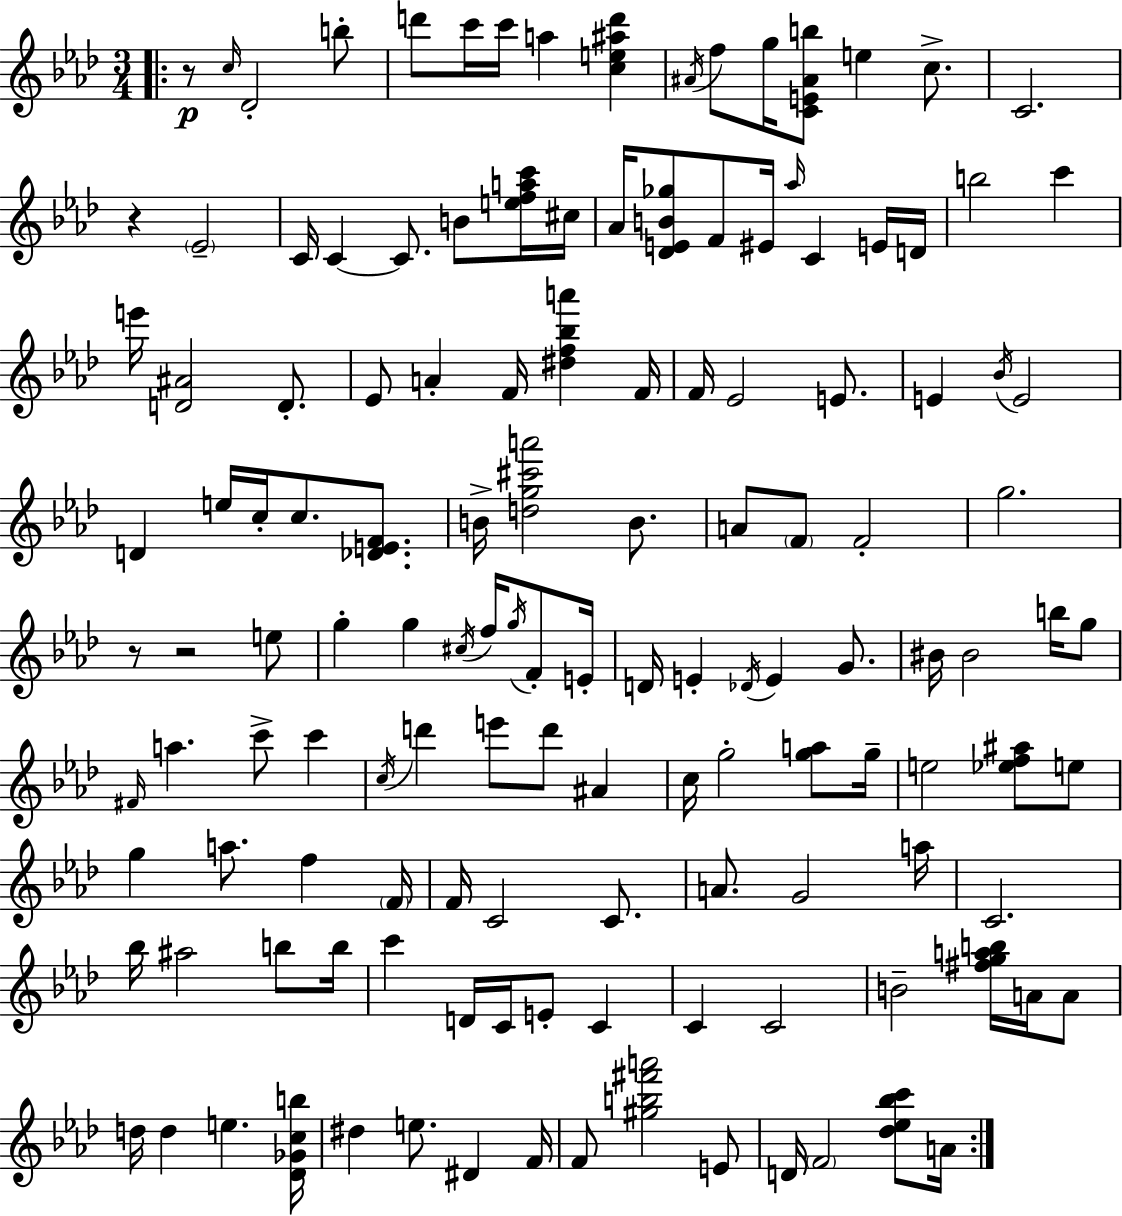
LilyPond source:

{
  \clef treble
  \numericTimeSignature
  \time 3/4
  \key f \minor
  \repeat volta 2 { \bar ".|:" r8\p \grace { c''16 } des'2-. b''8-. | d'''8 c'''16 c'''16 a''4 <c'' e'' ais'' d'''>4 | \acciaccatura { ais'16 } f''8 g''16 <c' e' ais' b''>8 e''4 c''8.-> | c'2. | \break r4 \parenthesize ees'2-- | c'16 c'4~ c'8. b'8 <e'' f'' a'' c'''>16 cis''16 | aes'16 <des' e' b' ges''>8 f'8 eis'16 \grace { aes''16 } c'4 e'16 d'16 | b''2 c'''4 | \break e'''16 <d' ais'>2 d'8.-. | ees'8 a'4-. f'16 <dis'' f'' bes'' a'''>4 f'16 | f'16 ees'2 e'8. | e'4 \acciaccatura { bes'16 } e'2 | \break d'4 e''16 c''16-. c''8. <des' e' f'>8. | b'16-> <d'' g'' cis''' a'''>2 b'8. | a'8 \parenthesize f'8 f'2-. | g''2. | \break r8 r2 e''8 | g''4-. g''4 \acciaccatura { cis''16 } f''16 \acciaccatura { g''16 } f'8-. e'16-. | d'16 e'4-. \acciaccatura { des'16 } e'4 g'8. | bis'16 bis'2 b''16 g''8 | \break \grace { fis'16 } a''4. c'''8-> c'''4 | \acciaccatura { c''16 } d'''4 e'''8 d'''8 ais'4 | c''16 g''2-. <g'' a''>8 g''16-- | e''2 <ees'' f'' ais''>8 e''8 | \break g''4 a''8. f''4 \parenthesize f'16 | f'16 c'2 c'8. | a'8. g'2 a''16 | c'2. | \break bes''16 ais''2 b''8 b''16 | c'''4 d'16 c'16 e'8-. c'4 | c'4 c'2 | b'2-- <fis'' g'' a'' b''>16 a'16 a'8 | \break d''16 d''4 e''4. <des' ges' c'' b''>16 | dis''4 e''8. dis'4 f'16 | f'8 <gis'' b'' fis''' a'''>2 e'8 | d'16 \parenthesize f'2 <des'' ees'' bes'' c'''>8 a'16 | \break }
}